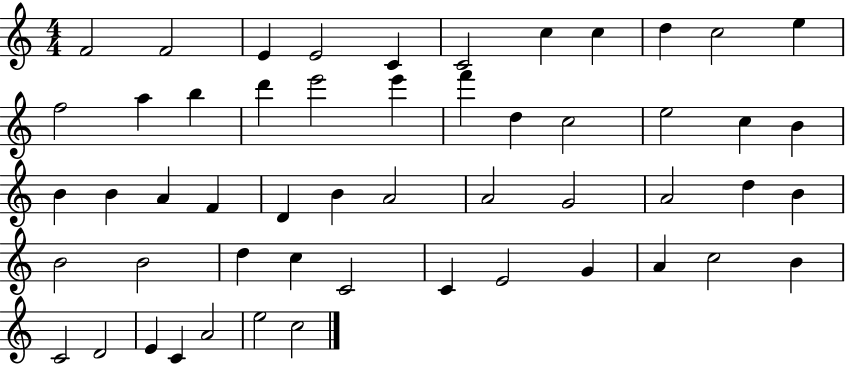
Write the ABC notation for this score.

X:1
T:
M:4/4
L:1/8
K:C
F4 F4 | E2 E4 C2 | C4 c2 c2 | d2 c4 e2 |
f4 a2 b2 | d'2 e'4 e'2 | f'2 d2 c4 | e4 c2 B2 |
B2 B2 A2 F2 | D2 B2 A4 | A4 G4 | A4 d2 B2 |
B4 B4 | d2 c2 C4 | C2 E4 G2 | A2 c4 B2 |
C4 D4 | E2 C2 A4 | e4 c4 |]